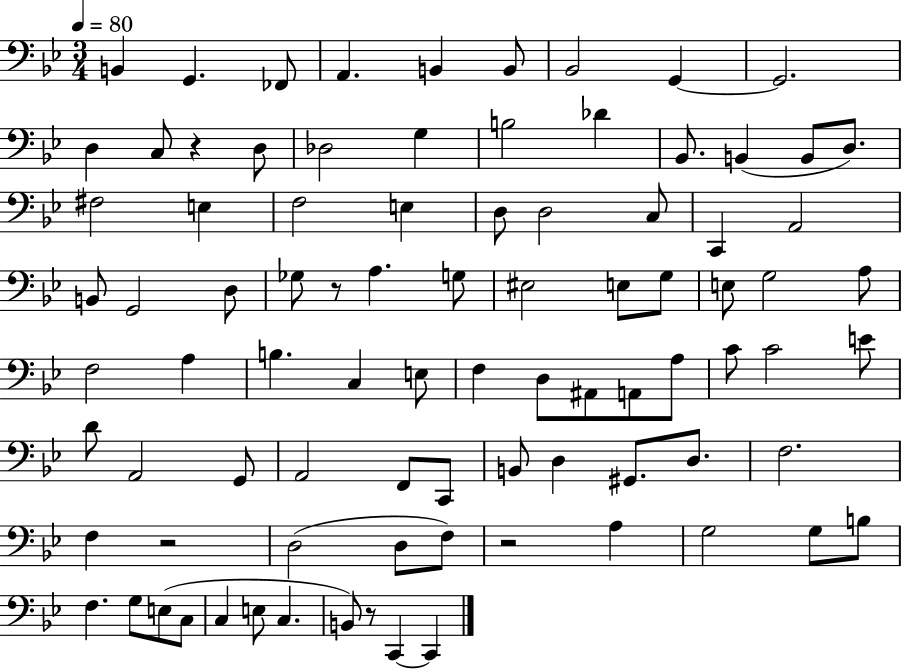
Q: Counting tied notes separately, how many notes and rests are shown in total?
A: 88